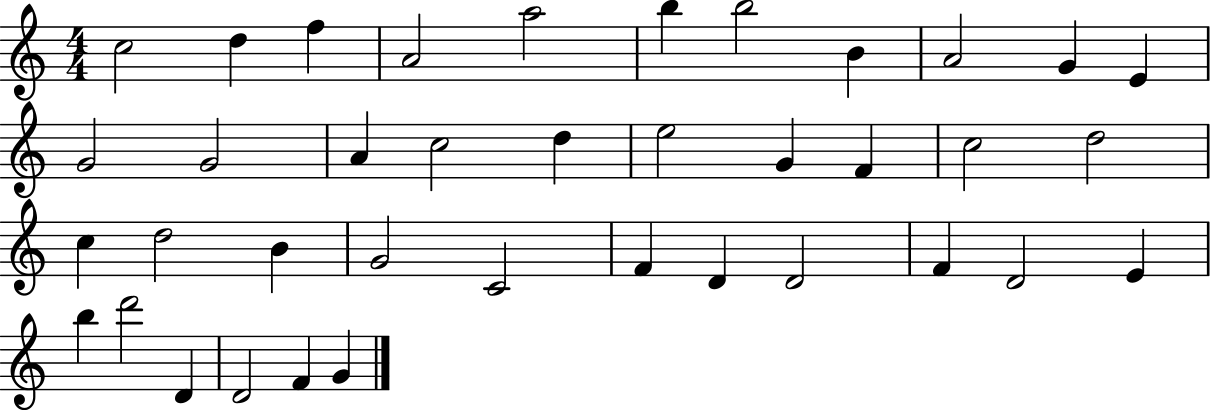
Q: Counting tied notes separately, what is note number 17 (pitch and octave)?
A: E5